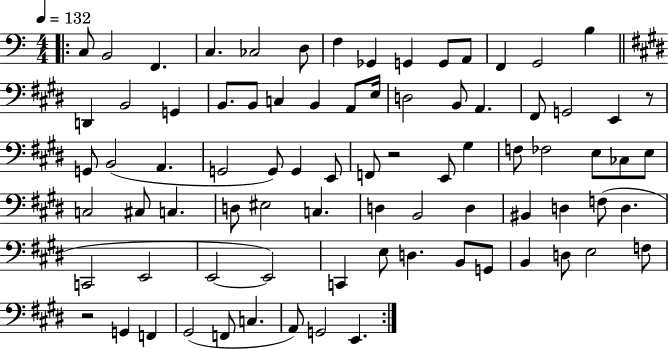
X:1
T:
M:4/4
L:1/8
Q:1/4=132
K:C clef=bass
|: C, B,,4 F,,3 | C,3 _C,4 D, | F,2 _G,,2 =G,,2 =G,, A,, | F,,2 G,,4 B,2 ||
K:E clef=bass
=D,,2 B,,4 =G,,2 | B,,3/2 B,, =C,2 B,,2 A,, E,/2 | =D,4 B,, A,,3 | F,, =G,,4 E,,2 z |
=G,, (B,,4 A,,3 | =G,,4 =G,,) =G,,2 E,, | =F,, z4 E,, G,2 | =F, _F,4 E, _C, E, |
=C,4 ^C, =C,3 | =D, ^E,4 =C,3 | =D,2 B,,4 =D,2 | ^B,,2 =D,2 (=F, =D,3 |
=C,,4 E,,4 | E,,4- E,,4) | =C,,2 E, =D,3 B,, =G,, | B,,2 =D, E,4 =F, |
z4 =G,,2 =F,,2 | (G,,4 =F,, =C,3 | A,,) =G,,4 E,,3 :|